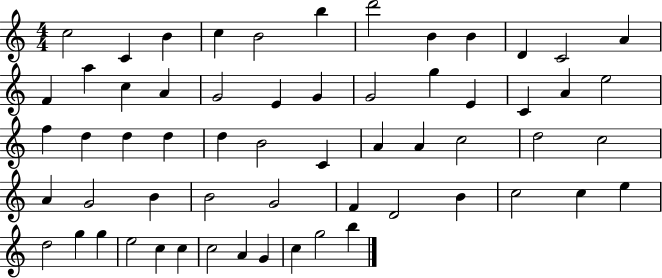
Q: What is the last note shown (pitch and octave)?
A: B5